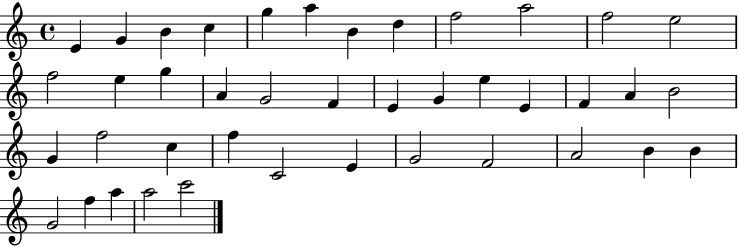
E4/q G4/q B4/q C5/q G5/q A5/q B4/q D5/q F5/h A5/h F5/h E5/h F5/h E5/q G5/q A4/q G4/h F4/q E4/q G4/q E5/q E4/q F4/q A4/q B4/h G4/q F5/h C5/q F5/q C4/h E4/q G4/h F4/h A4/h B4/q B4/q G4/h F5/q A5/q A5/h C6/h